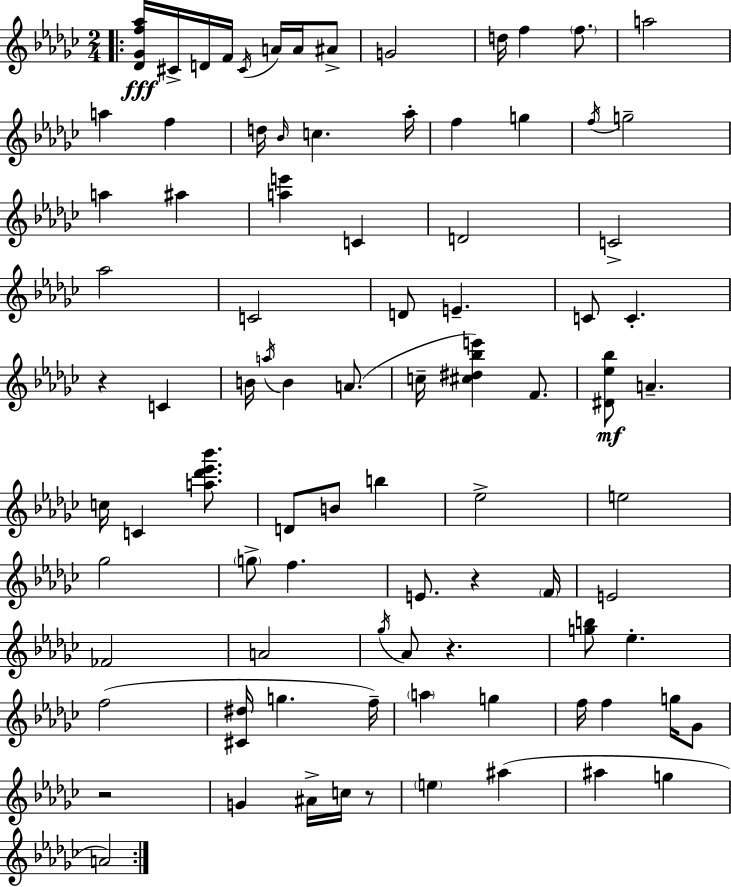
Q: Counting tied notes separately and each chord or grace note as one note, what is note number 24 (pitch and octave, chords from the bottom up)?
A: A5